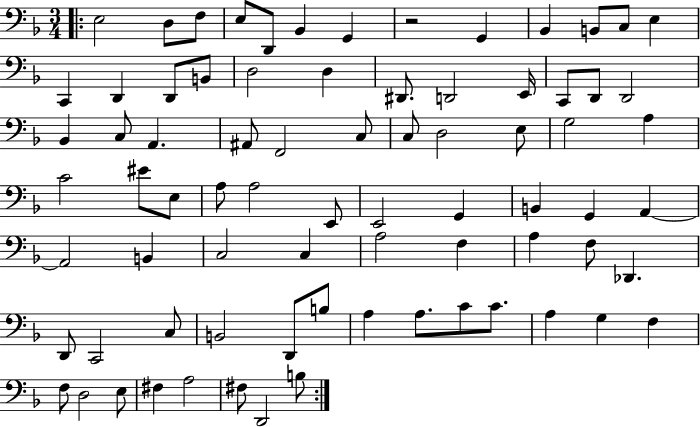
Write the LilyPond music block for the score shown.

{
  \clef bass
  \numericTimeSignature
  \time 3/4
  \key f \major
  \repeat volta 2 { \bar ".|:" e2 d8 f8 | e8 d,8 bes,4 g,4 | r2 g,4 | bes,4 b,8 c8 e4 | \break c,4 d,4 d,8 b,8 | d2 d4 | dis,8. d,2 e,16 | c,8 d,8 d,2 | \break bes,4 c8 a,4. | ais,8 f,2 c8 | c8 d2 e8 | g2 a4 | \break c'2 eis'8 e8 | a8 a2 e,8 | e,2 g,4 | b,4 g,4 a,4~ | \break a,2 b,4 | c2 c4 | a2 f4 | a4 f8 des,4. | \break d,8 c,2 c8 | b,2 d,8 b8 | a4 a8. c'8 c'8. | a4 g4 f4 | \break f8 d2 e8 | fis4 a2 | fis8 d,2 b8 | }
}